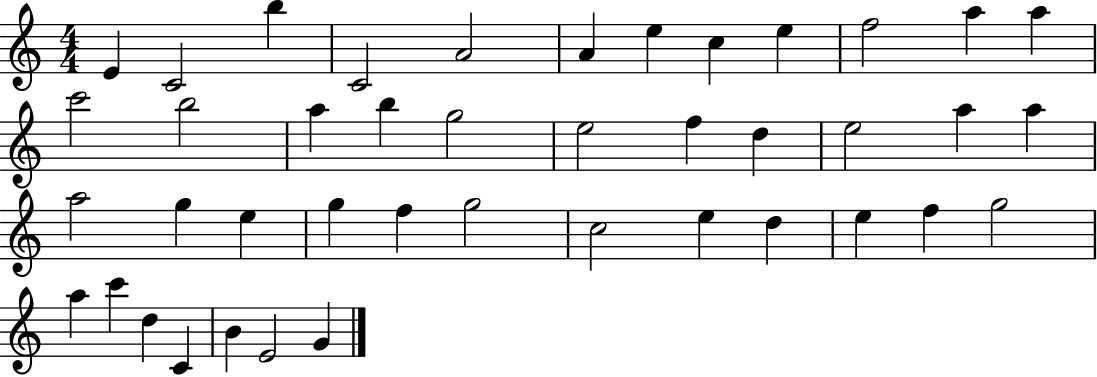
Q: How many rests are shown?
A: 0